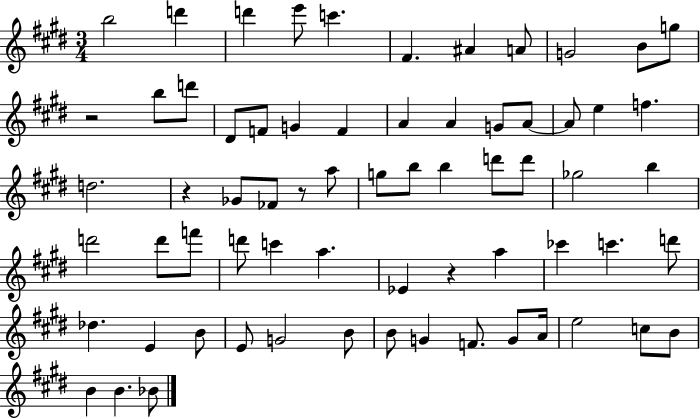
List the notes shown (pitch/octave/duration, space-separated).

B5/h D6/q D6/q E6/e C6/q. F#4/q. A#4/q A4/e G4/h B4/e G5/e R/h B5/e D6/e D#4/e F4/e G4/q F4/q A4/q A4/q G4/e A4/e A4/e E5/q F5/q. D5/h. R/q Gb4/e Fb4/e R/e A5/e G5/e B5/e B5/q D6/e D6/e Gb5/h B5/q D6/h D6/e F6/e D6/e C6/q A5/q. Eb4/q R/q A5/q Cb6/q C6/q. D6/e Db5/q. E4/q B4/e E4/e G4/h B4/e B4/e G4/q F4/e. G4/e A4/s E5/h C5/e B4/e B4/q B4/q. Bb4/e